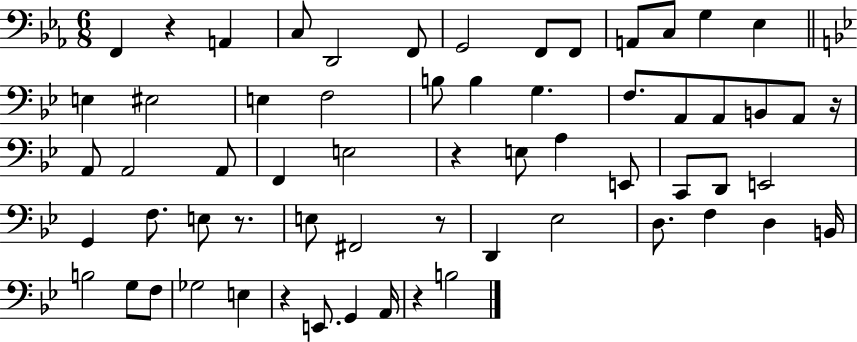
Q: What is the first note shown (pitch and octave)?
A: F2